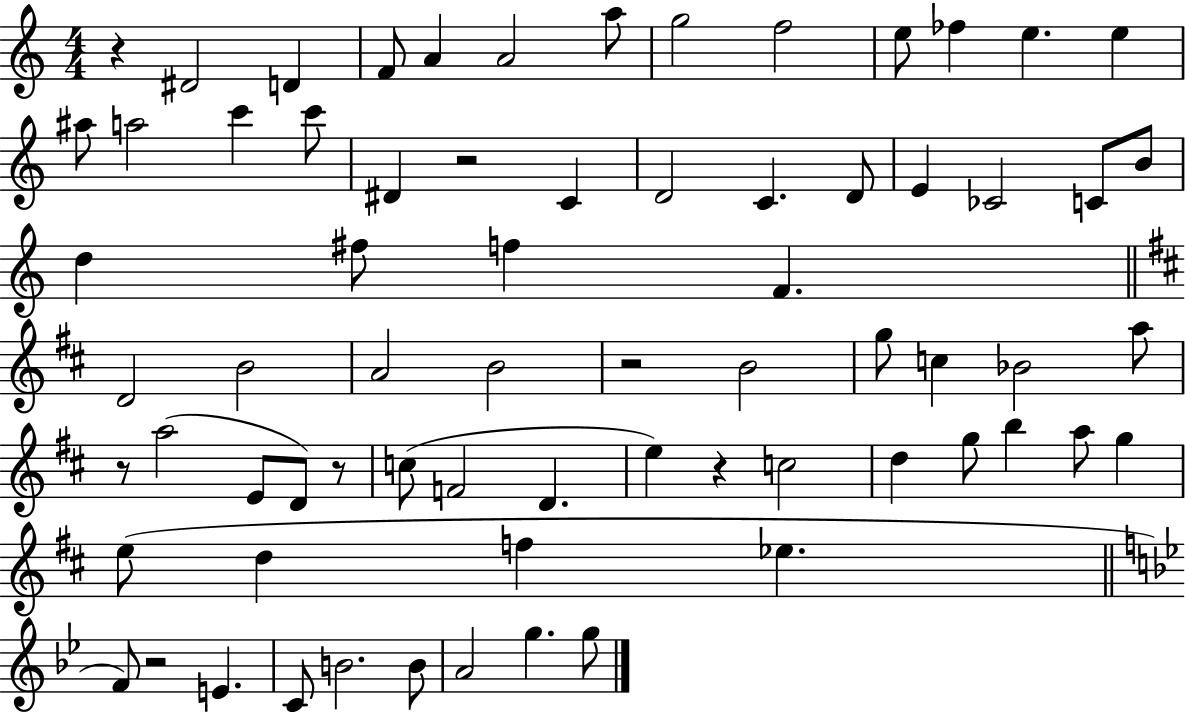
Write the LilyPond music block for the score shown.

{
  \clef treble
  \numericTimeSignature
  \time 4/4
  \key c \major
  r4 dis'2 d'4 | f'8 a'4 a'2 a''8 | g''2 f''2 | e''8 fes''4 e''4. e''4 | \break ais''8 a''2 c'''4 c'''8 | dis'4 r2 c'4 | d'2 c'4. d'8 | e'4 ces'2 c'8 b'8 | \break d''4 fis''8 f''4 f'4. | \bar "||" \break \key d \major d'2 b'2 | a'2 b'2 | r2 b'2 | g''8 c''4 bes'2 a''8 | \break r8 a''2( e'8 d'8) r8 | c''8( f'2 d'4. | e''4) r4 c''2 | d''4 g''8 b''4 a''8 g''4 | \break e''8( d''4 f''4 ees''4. | \bar "||" \break \key g \minor f'8) r2 e'4. | c'8 b'2. b'8 | a'2 g''4. g''8 | \bar "|."
}